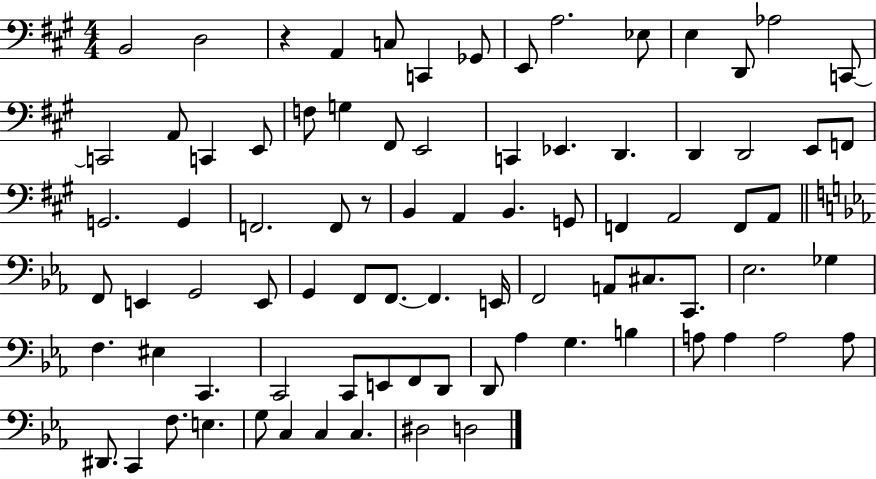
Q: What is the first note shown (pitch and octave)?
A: B2